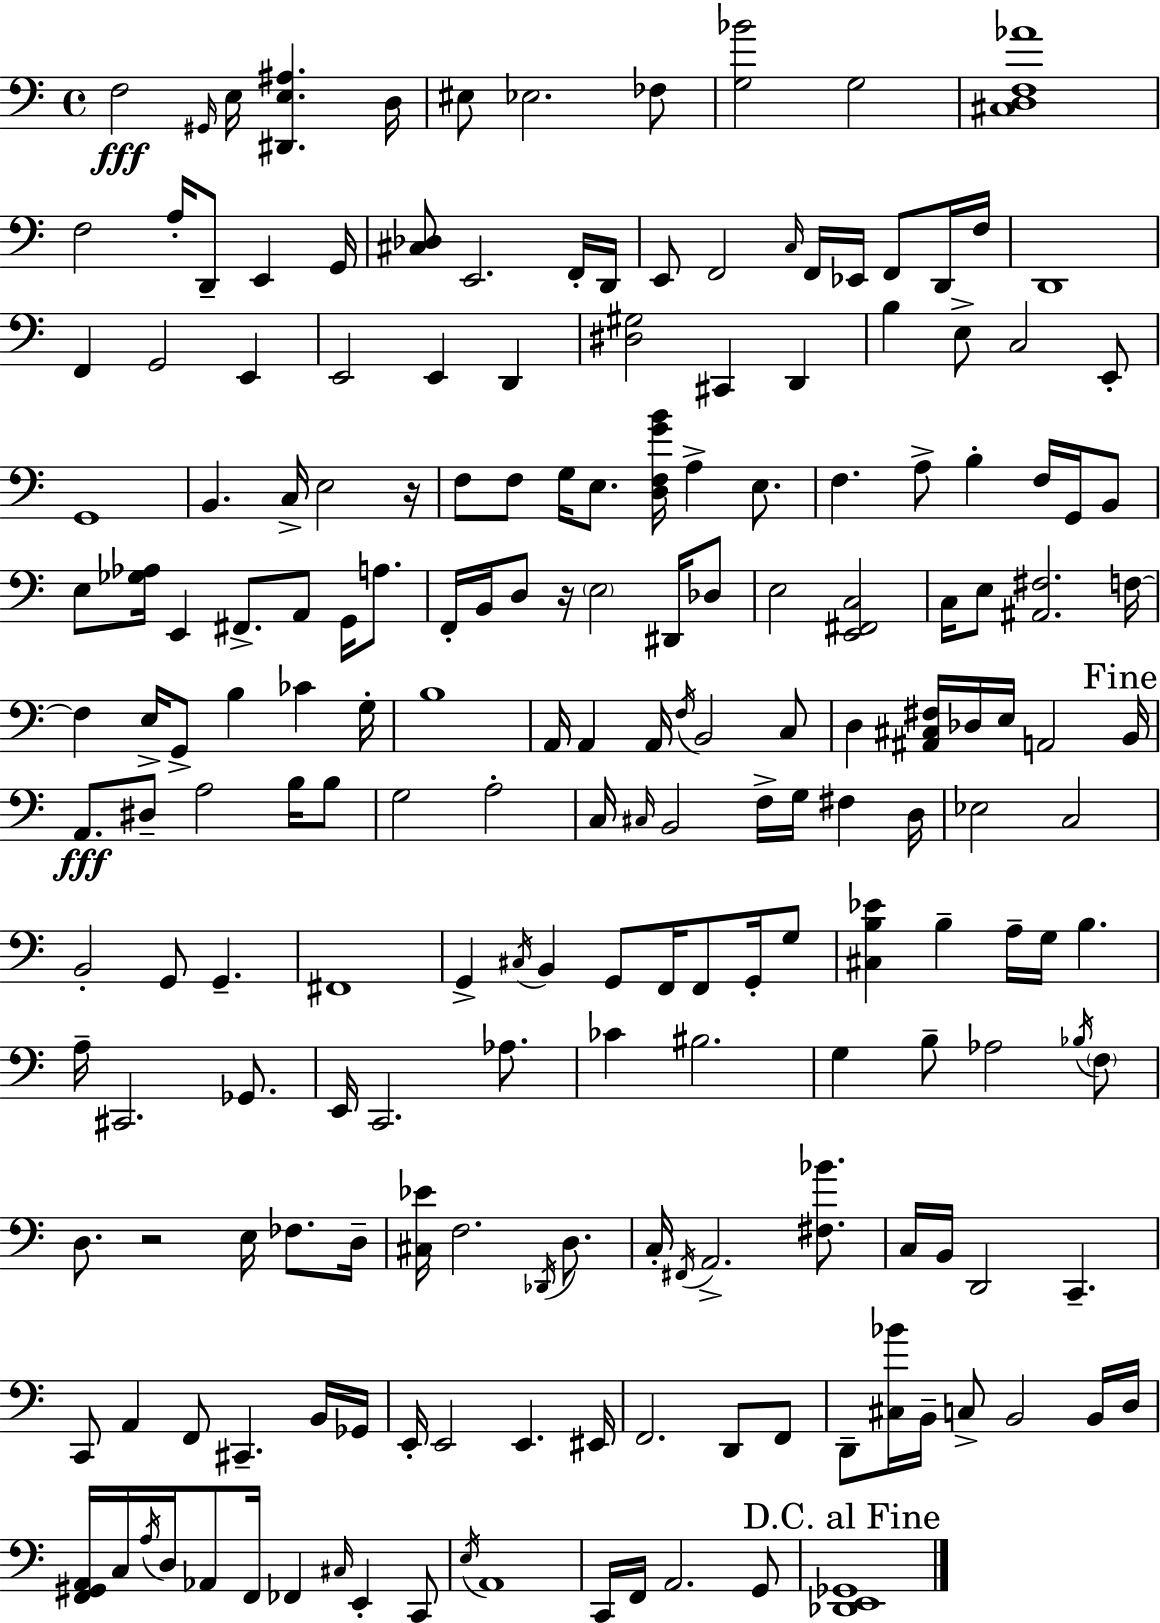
F3/h {G#2/s} E3/s [D#2,E3,A#3]/q. D3/s E#3/e Eb3/h. Fb3/e [G3,Bb4]/h G3/h [C#3,D3,F3,Ab4]/w F3/h A3/s D2/e E2/q G2/s [C#3,Db3]/e E2/h. F2/s D2/s E2/e F2/h {C3/s} F2/s Eb2/s F2/e D2/s F3/s D2/w F2/q G2/h E2/q E2/h E2/q D2/q [D#3,G#3]/h C#2/q D2/q B3/q E3/e C3/h E2/e G2/w B2/q. C3/s E3/h R/s F3/e F3/e G3/s E3/e. [D3,F3,G4,B4]/s A3/q E3/e. F3/q. A3/e B3/q F3/s G2/s B2/e E3/e [Gb3,Ab3]/s E2/q F#2/e. A2/e G2/s A3/e. F2/s B2/s D3/e R/s E3/h D#2/s Db3/e E3/h [E2,F#2,C3]/h C3/s E3/e [A#2,F#3]/h. F3/s F3/q E3/s G2/e B3/q Cb4/q G3/s B3/w A2/s A2/q A2/s {F3/s} B2/h C3/e D3/q [A#2,C#3,F#3]/s Db3/s E3/s A2/h B2/s A2/e. D#3/e A3/h B3/s B3/e G3/h A3/h C3/s {C#3/s} B2/h F3/s G3/s F#3/q D3/s Eb3/h C3/h B2/h G2/e G2/q. F#2/w G2/q {C#3/s} B2/q G2/e F2/s F2/e G2/s G3/e [C#3,B3,Eb4]/q B3/q A3/s G3/s B3/q. A3/s C#2/h. Gb2/e. E2/s C2/h. Ab3/e. Cb4/q B#3/h. G3/q B3/e Ab3/h {Bb3/s} F3/e D3/e. R/h E3/s Fb3/e. D3/s [C#3,Eb4]/s F3/h. {Db2/s} D3/e. C3/s {F#2/s} A2/h. [F#3,Bb4]/e. C3/s B2/s D2/h C2/q. C2/e A2/q F2/e C#2/q. B2/s Gb2/s E2/s E2/h E2/q. E#2/s F2/h. D2/e F2/e D2/e [C#3,Bb4]/s B2/s C3/e B2/h B2/s D3/s [F2,G#2,A2]/s C3/s {A3/s} D3/s Ab2/e F2/s Fb2/q {C#3/s} E2/q C2/e {E3/s} A2/w C2/s F2/s A2/h. G2/e [Db2,E2,Gb2]/w